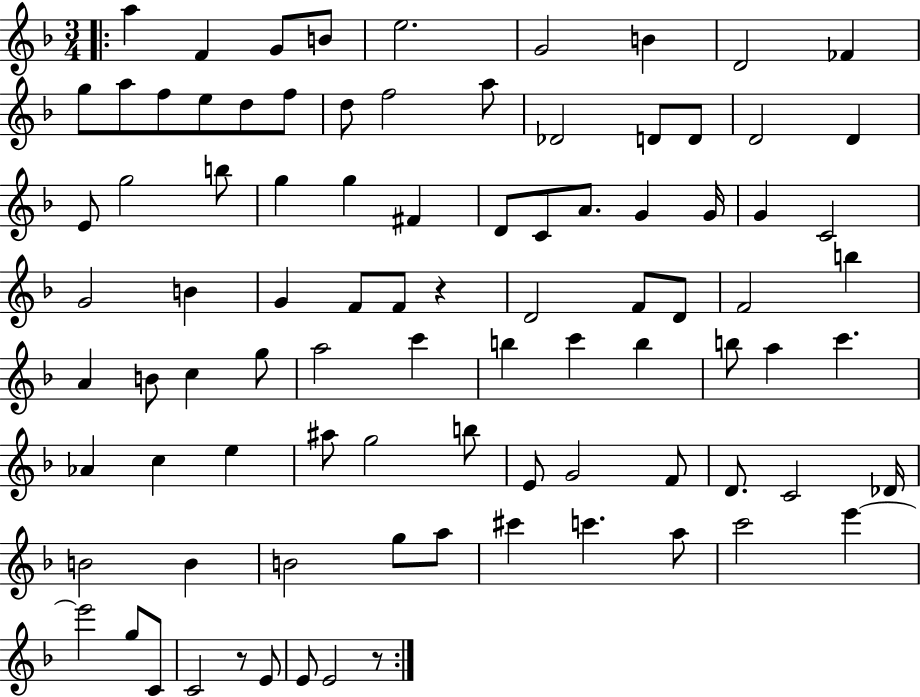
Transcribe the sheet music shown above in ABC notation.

X:1
T:
M:3/4
L:1/8
K:F
|: a2 F2 G =B | e6 | G4 =B2 | D4 _F2 |
g a f e d f | d f4 a | _D4 =D =D | D4 D2 |
E g4 =b | g2 g2 ^F2 | D C A3/2 G2 G/2 | G2 C4 |
G4 =B2 | G2 F F z2 | D4 F D | F4 =b2 |
A2 =B c2 g | a4 c'2 | =b2 c'2 =b2 | =b a2 c'3 |
_A2 c2 e2 | ^a g4 =b | E G4 F | D3/2 C4 _D/2 |
=B4 =B2 | =B4 g a | ^c'2 =c'3 a | c'4 e'2- |
e'4 g C | C4 z E | E E4 z :|